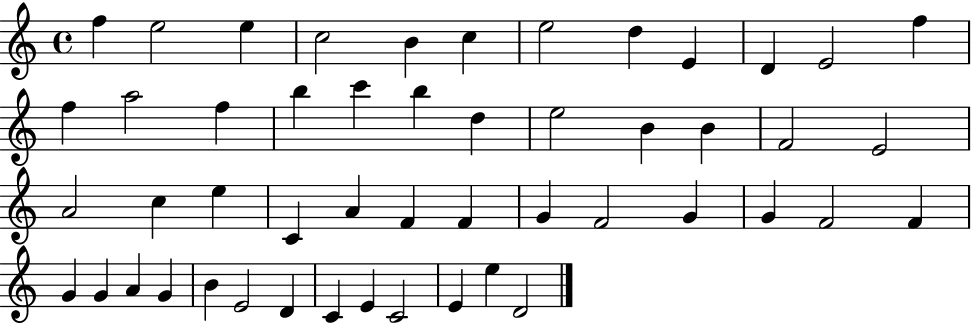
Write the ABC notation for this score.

X:1
T:
M:C
L:1/8
K:C
f2 e4 e2 | c4 B2 c2 | e4 d2 E2 | D2 E4 f2 |
f2 a4 f2 | b2 c'2 b2 d2 | e4 B2 B2 | F4 E4 |
A4 c2 e2 | C2 A2 F2 F2 | G2 F4 G2 | G2 F4 F2 |
G2 G2 A2 G2 | B2 E4 D2 | C2 E2 C4 | E2 e2 D4 |]